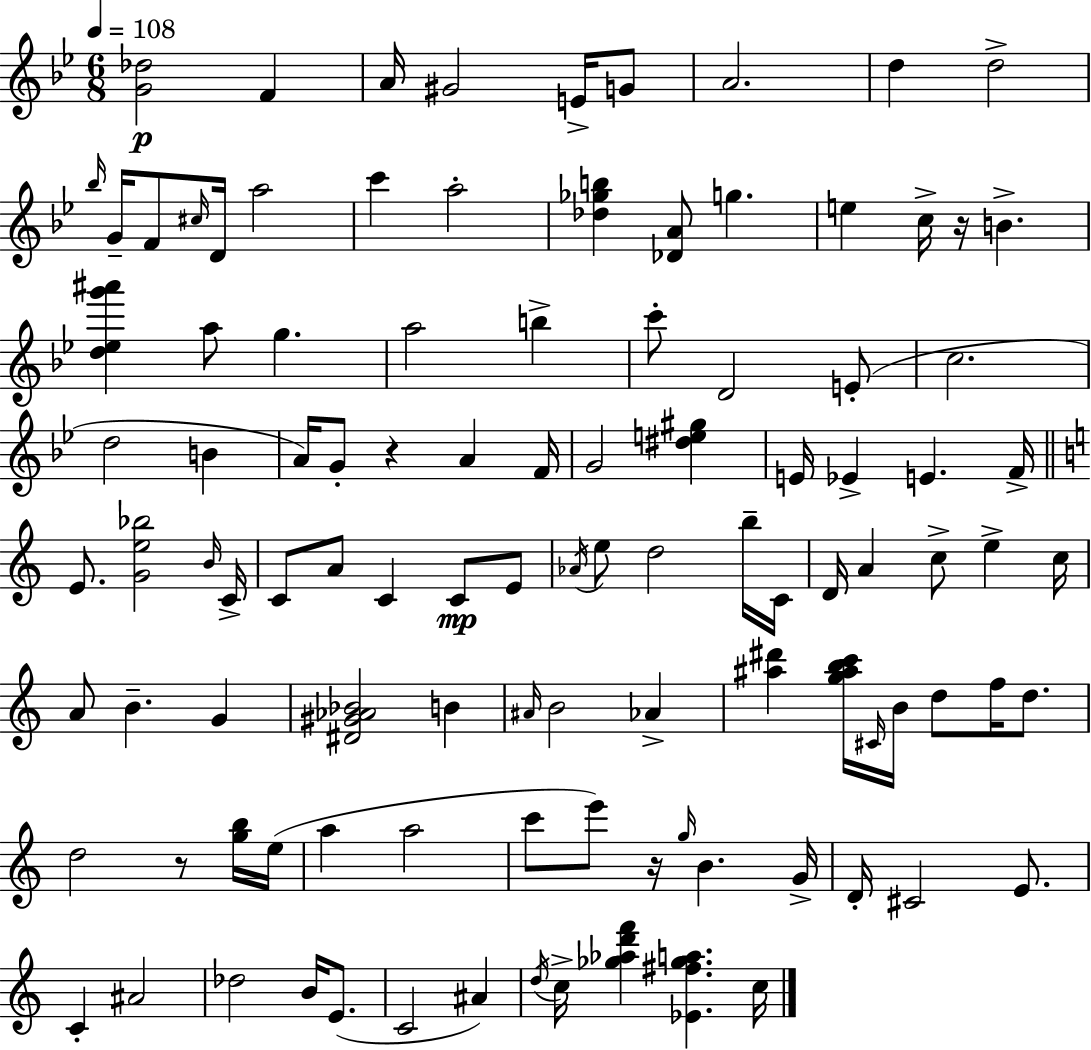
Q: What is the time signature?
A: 6/8